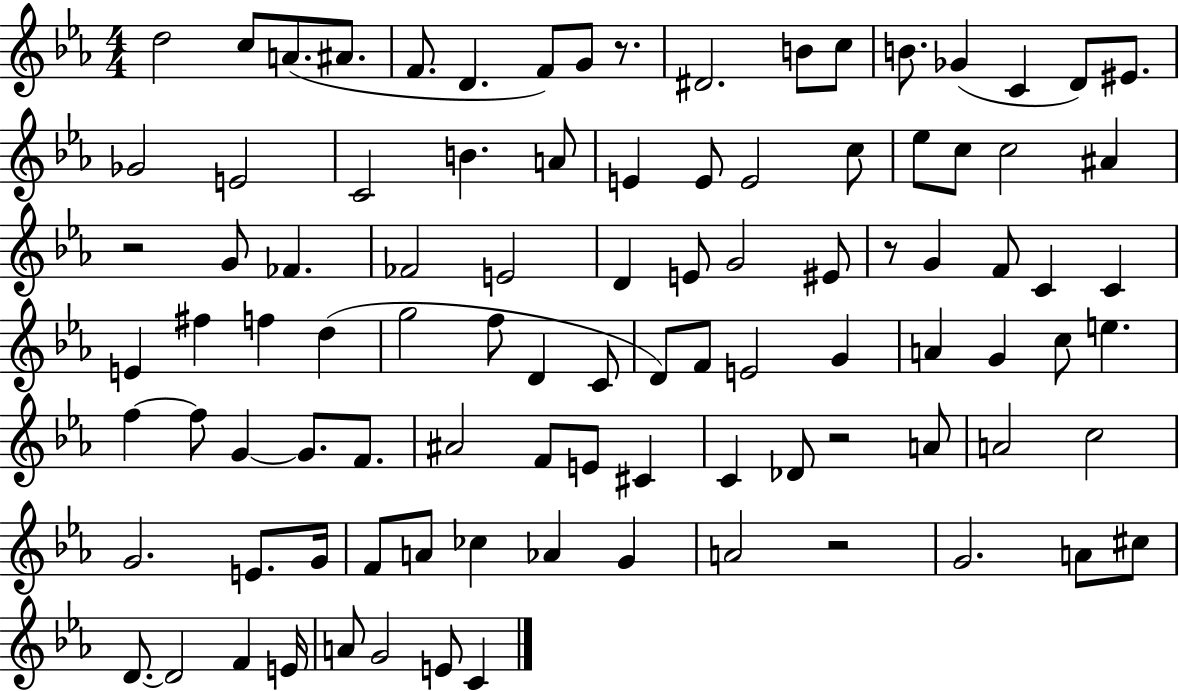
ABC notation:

X:1
T:
M:4/4
L:1/8
K:Eb
d4 c (=A3/2 ^A3/2 | F3/2 D3 F) G z3/2 | ^D6 =B c | =B3/2 (_G2 C2 D) ^E3/2 |
_G4 =E4 | C4 =B3 =A | =E2 =E =E4 c | e c c4 ^A2 |
z4 G _F3 | _F4 =E4 | D2 =E G4 ^E | z G2 F C2 C2 |
=E2 ^f2 =f2 (d2 | g4 f D2 C | D) F =E4 G2 | =A2 G2 c =e3 |
f2- f G2- G3/2 F3/2 | ^A4 F =E ^C2 | C2 _D z4 =A | =A4 c4 |
G6 =E3/2 G/2 | F =A _c2 _A2 G2 | =A4 z4 | G6 =A ^c |
D3/2- D4 F2 =E/2 | =A G4 =E C2 |]